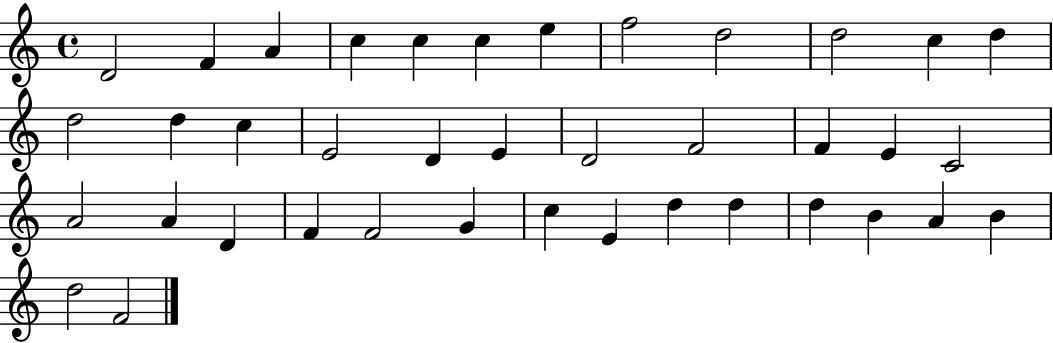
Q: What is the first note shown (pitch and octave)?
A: D4